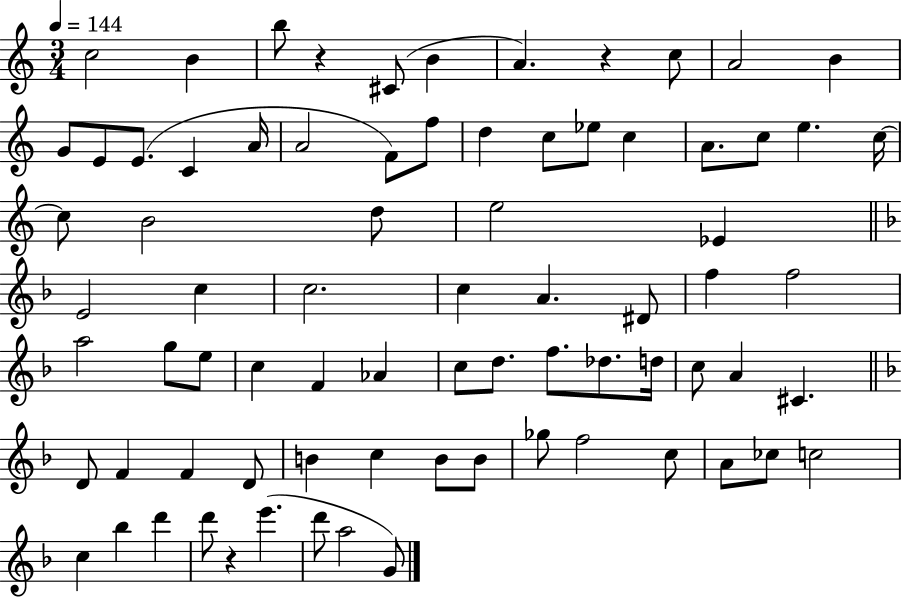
{
  \clef treble
  \numericTimeSignature
  \time 3/4
  \key c \major
  \tempo 4 = 144
  c''2 b'4 | b''8 r4 cis'8( b'4 | a'4.) r4 c''8 | a'2 b'4 | \break g'8 e'8 e'8.( c'4 a'16 | a'2 f'8) f''8 | d''4 c''8 ees''8 c''4 | a'8. c''8 e''4. c''16~ | \break c''8 b'2 d''8 | e''2 ees'4 | \bar "||" \break \key f \major e'2 c''4 | c''2. | c''4 a'4. dis'8 | f''4 f''2 | \break a''2 g''8 e''8 | c''4 f'4 aes'4 | c''8 d''8. f''8. des''8. d''16 | c''8 a'4 cis'4. | \break \bar "||" \break \key f \major d'8 f'4 f'4 d'8 | b'4 c''4 b'8 b'8 | ges''8 f''2 c''8 | a'8 ces''8 c''2 | \break c''4 bes''4 d'''4 | d'''8 r4 e'''4.( | d'''8 a''2 g'8) | \bar "|."
}